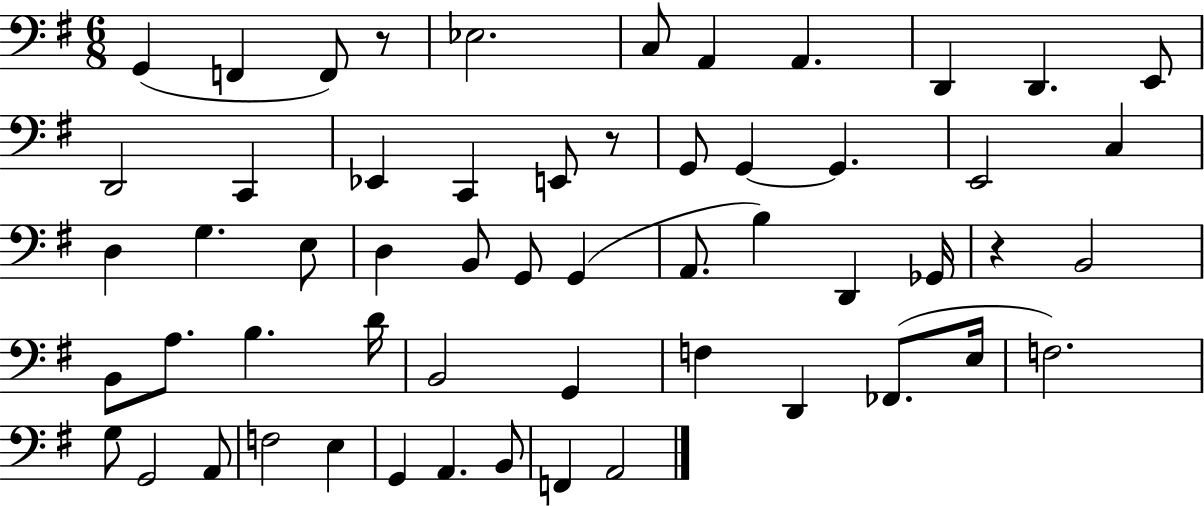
G2/q F2/q F2/e R/e Eb3/h. C3/e A2/q A2/q. D2/q D2/q. E2/e D2/h C2/q Eb2/q C2/q E2/e R/e G2/e G2/q G2/q. E2/h C3/q D3/q G3/q. E3/e D3/q B2/e G2/e G2/q A2/e. B3/q D2/q Gb2/s R/q B2/h B2/e A3/e. B3/q. D4/s B2/h G2/q F3/q D2/q Fb2/e. E3/s F3/h. G3/e G2/h A2/e F3/h E3/q G2/q A2/q. B2/e F2/q A2/h